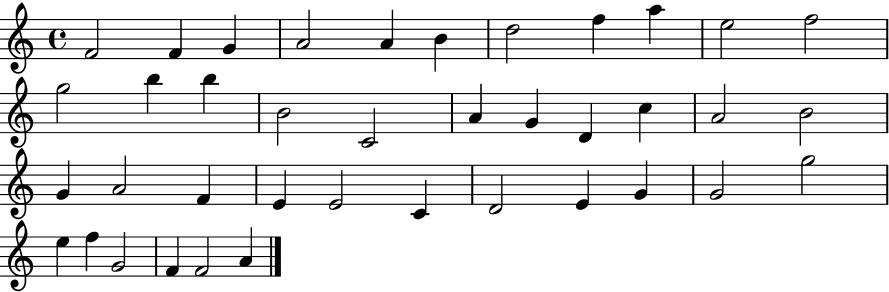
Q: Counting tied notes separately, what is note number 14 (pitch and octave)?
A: B5